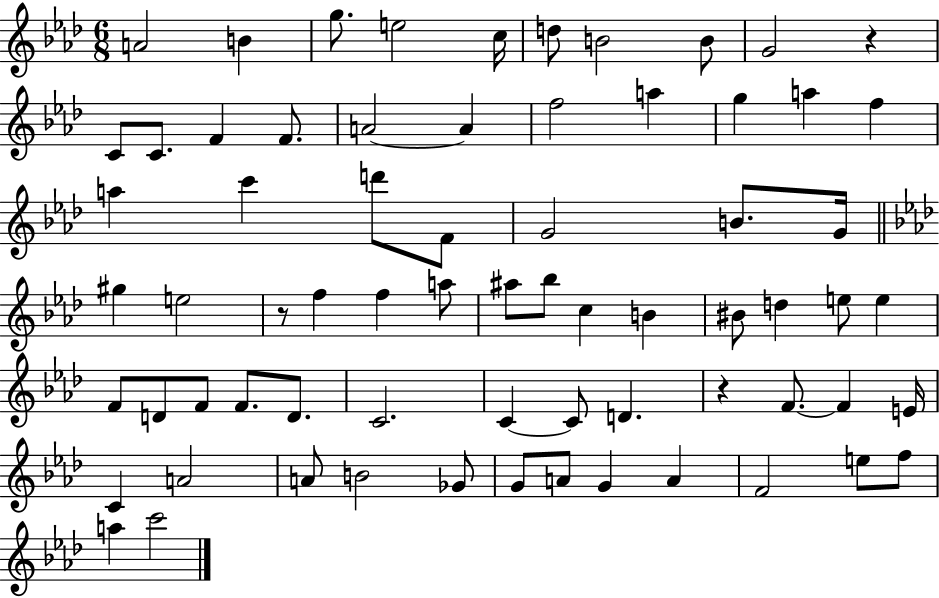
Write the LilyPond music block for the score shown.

{
  \clef treble
  \numericTimeSignature
  \time 6/8
  \key aes \major
  a'2 b'4 | g''8. e''2 c''16 | d''8 b'2 b'8 | g'2 r4 | \break c'8 c'8. f'4 f'8. | a'2~ a'4 | f''2 a''4 | g''4 a''4 f''4 | \break a''4 c'''4 d'''8 f'8 | g'2 b'8. g'16 | \bar "||" \break \key aes \major gis''4 e''2 | r8 f''4 f''4 a''8 | ais''8 bes''8 c''4 b'4 | bis'8 d''4 e''8 e''4 | \break f'8 d'8 f'8 f'8. d'8. | c'2. | c'4~ c'8 d'4. | r4 f'8.~ f'4 e'16 | \break c'4 a'2 | a'8 b'2 ges'8 | g'8 a'8 g'4 a'4 | f'2 e''8 f''8 | \break a''4 c'''2 | \bar "|."
}